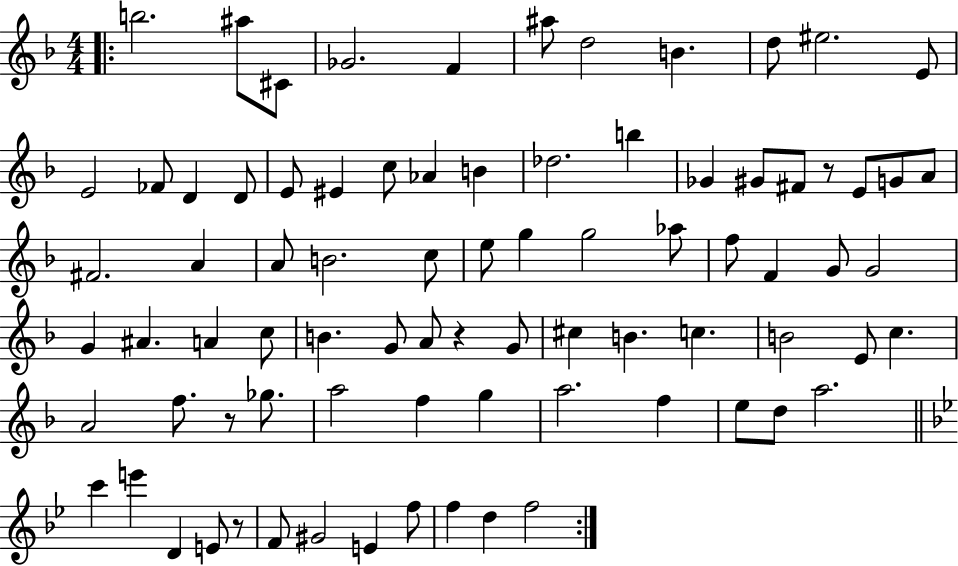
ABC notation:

X:1
T:
M:4/4
L:1/8
K:F
|: =b6 ^a ^C | _G6 F2 | ^a d4 =B3 | d ^e6 =E |
E4 _F D2 D | E ^E2 c _A2 =B2 | _d6 =b2 | _G2 ^G ^F z E =G A |
^F6 A2 | A =B6 c | e g2 g4 _a | f F2 G G4 |
G2 ^A3 =A2 c | =B3 G A z2 G | ^c2 =B3 =c3 | =B4 E c3 |
A4 f3/2 z _g3/2 | a4 f2 g2 | a6 f2 | e d a6 ||
K:Bb
c'2 =e'2 D2 =E z | F ^G4 =E2 f | f2 d2 f4 :|